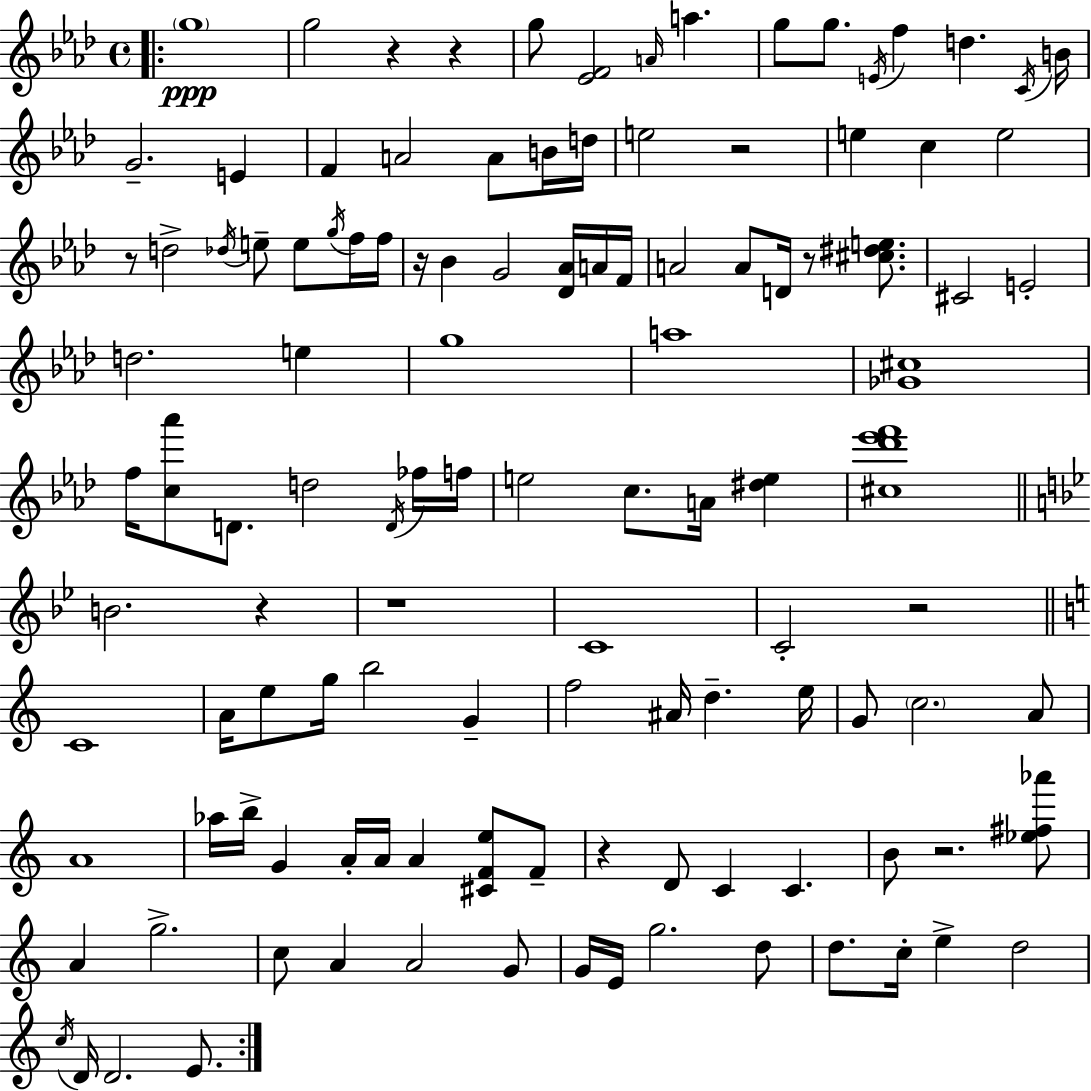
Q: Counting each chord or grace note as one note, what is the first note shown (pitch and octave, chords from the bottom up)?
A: G5